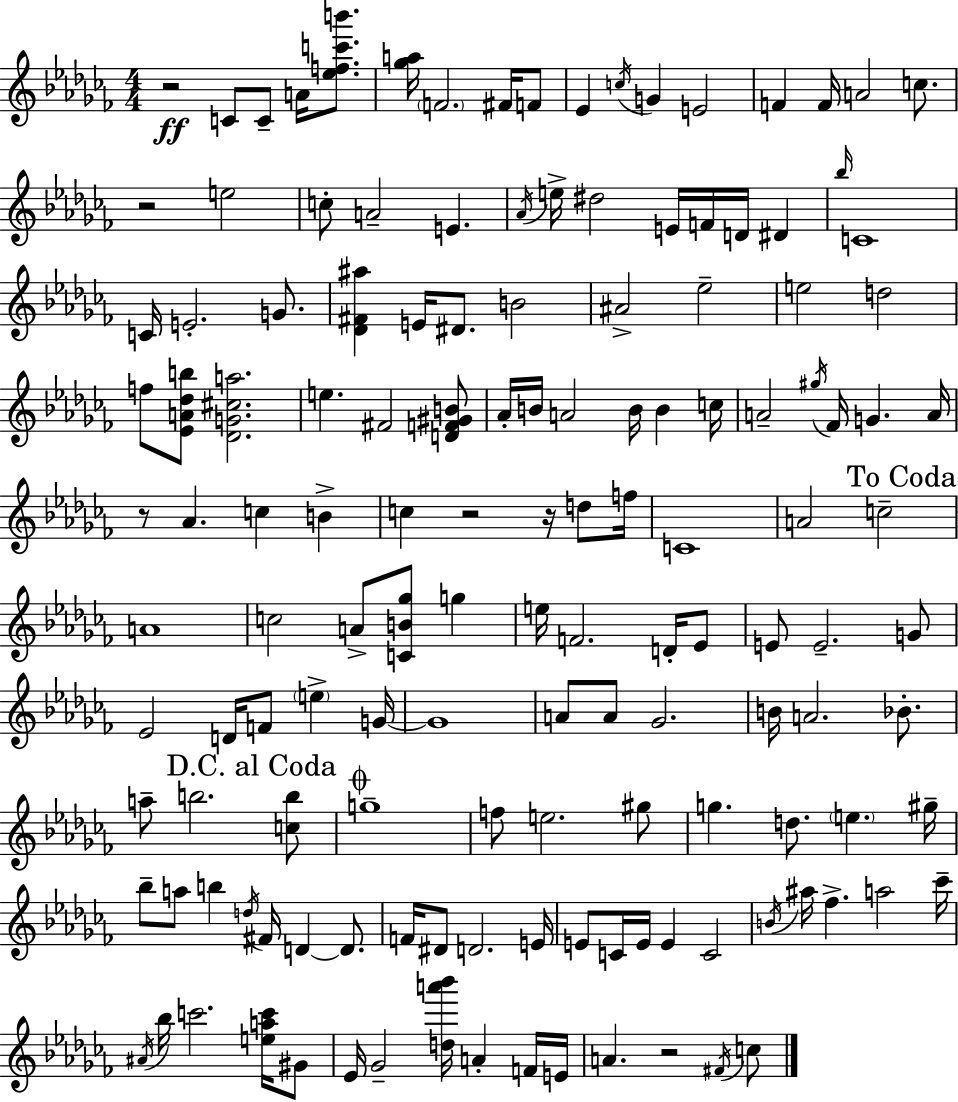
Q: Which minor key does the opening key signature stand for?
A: Ab minor